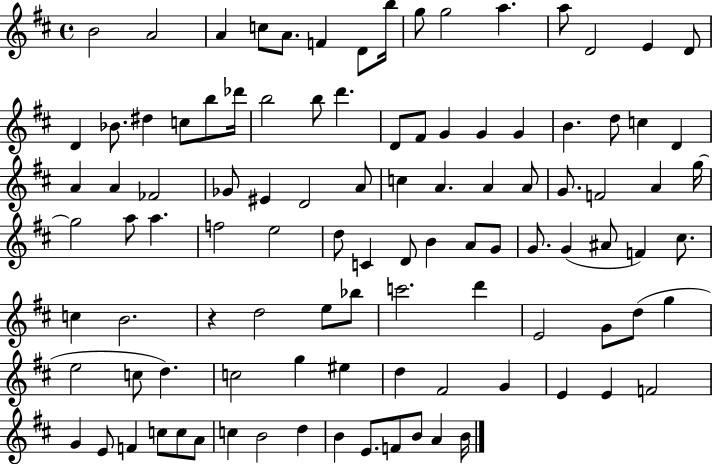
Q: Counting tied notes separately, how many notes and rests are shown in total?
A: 103